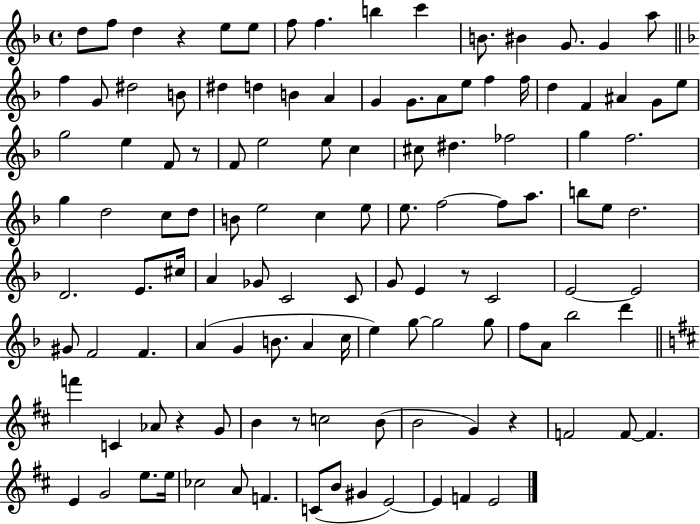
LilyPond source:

{
  \clef treble
  \time 4/4
  \defaultTimeSignature
  \key f \major
  d''8 f''8 d''4 r4 e''8 e''8 | f''8 f''4. b''4 c'''4 | b'8. bis'4 g'8. g'4 a''8 | \bar "||" \break \key d \minor f''4 g'8 dis''2 b'8 | dis''4 d''4 b'4 a'4 | g'4 g'8. a'8 e''8 f''4 f''16 | d''4 f'4 ais'4 g'8 e''8 | \break g''2 e''4 f'8 r8 | f'8 e''2 e''8 c''4 | cis''8 dis''4. fes''2 | g''4 f''2. | \break g''4 d''2 c''8 d''8 | b'8 e''2 c''4 e''8 | e''8. f''2~ f''8 a''8. | b''8 e''8 d''2. | \break d'2. e'8. cis''16 | a'4 ges'8 c'2 c'8 | g'8 e'4 r8 c'2 | e'2~ e'2 | \break gis'8 f'2 f'4. | a'4( g'4 b'8. a'4 c''16 | e''4) g''8~ g''2 g''8 | f''8 a'8 bes''2 d'''4 | \break \bar "||" \break \key d \major f'''4 c'4 aes'8 r4 g'8 | b'4 r8 c''2 b'8( | b'2 g'4) r4 | f'2 f'8~ f'4. | \break e'4 g'2 e''8. e''16 | ces''2 a'8 f'4. | c'8( b'8 gis'4 e'2~) | e'4 f'4 e'2 | \break \bar "|."
}